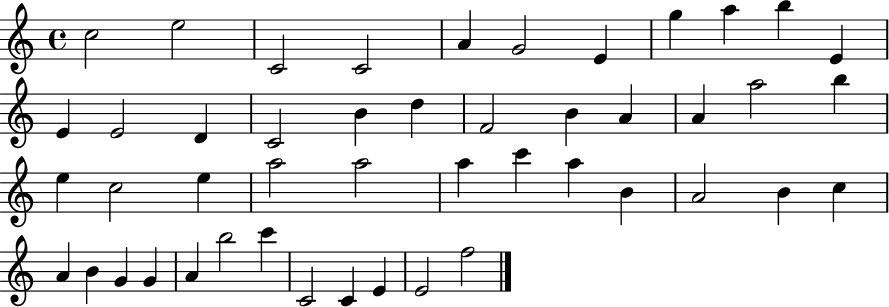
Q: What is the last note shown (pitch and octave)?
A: F5